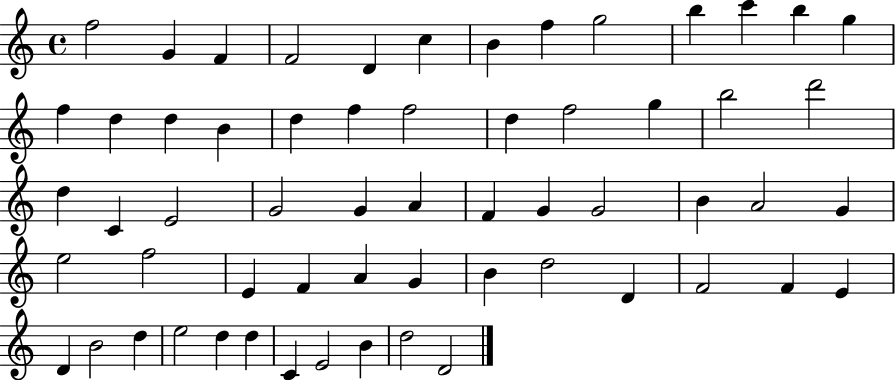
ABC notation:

X:1
T:
M:C
L:1/8
K:C
f4 G2 F2 | F4 D2 c2 | B2 f2 g4 | b2 c'2 b2 g2 |
f2 d2 d2 B2 | d2 f2 f4 | d2 f4 g2 | b4 d'4 |
d2 C2 E4 | G4 G2 A2 | F2 G2 G4 | B2 A4 G2 |
e4 f4 | E2 F2 A2 G2 | B2 d4 D2 | F4 F2 E2 |
D2 B4 d2 | e4 d2 d2 | C2 E4 B2 | d4 D4 |]